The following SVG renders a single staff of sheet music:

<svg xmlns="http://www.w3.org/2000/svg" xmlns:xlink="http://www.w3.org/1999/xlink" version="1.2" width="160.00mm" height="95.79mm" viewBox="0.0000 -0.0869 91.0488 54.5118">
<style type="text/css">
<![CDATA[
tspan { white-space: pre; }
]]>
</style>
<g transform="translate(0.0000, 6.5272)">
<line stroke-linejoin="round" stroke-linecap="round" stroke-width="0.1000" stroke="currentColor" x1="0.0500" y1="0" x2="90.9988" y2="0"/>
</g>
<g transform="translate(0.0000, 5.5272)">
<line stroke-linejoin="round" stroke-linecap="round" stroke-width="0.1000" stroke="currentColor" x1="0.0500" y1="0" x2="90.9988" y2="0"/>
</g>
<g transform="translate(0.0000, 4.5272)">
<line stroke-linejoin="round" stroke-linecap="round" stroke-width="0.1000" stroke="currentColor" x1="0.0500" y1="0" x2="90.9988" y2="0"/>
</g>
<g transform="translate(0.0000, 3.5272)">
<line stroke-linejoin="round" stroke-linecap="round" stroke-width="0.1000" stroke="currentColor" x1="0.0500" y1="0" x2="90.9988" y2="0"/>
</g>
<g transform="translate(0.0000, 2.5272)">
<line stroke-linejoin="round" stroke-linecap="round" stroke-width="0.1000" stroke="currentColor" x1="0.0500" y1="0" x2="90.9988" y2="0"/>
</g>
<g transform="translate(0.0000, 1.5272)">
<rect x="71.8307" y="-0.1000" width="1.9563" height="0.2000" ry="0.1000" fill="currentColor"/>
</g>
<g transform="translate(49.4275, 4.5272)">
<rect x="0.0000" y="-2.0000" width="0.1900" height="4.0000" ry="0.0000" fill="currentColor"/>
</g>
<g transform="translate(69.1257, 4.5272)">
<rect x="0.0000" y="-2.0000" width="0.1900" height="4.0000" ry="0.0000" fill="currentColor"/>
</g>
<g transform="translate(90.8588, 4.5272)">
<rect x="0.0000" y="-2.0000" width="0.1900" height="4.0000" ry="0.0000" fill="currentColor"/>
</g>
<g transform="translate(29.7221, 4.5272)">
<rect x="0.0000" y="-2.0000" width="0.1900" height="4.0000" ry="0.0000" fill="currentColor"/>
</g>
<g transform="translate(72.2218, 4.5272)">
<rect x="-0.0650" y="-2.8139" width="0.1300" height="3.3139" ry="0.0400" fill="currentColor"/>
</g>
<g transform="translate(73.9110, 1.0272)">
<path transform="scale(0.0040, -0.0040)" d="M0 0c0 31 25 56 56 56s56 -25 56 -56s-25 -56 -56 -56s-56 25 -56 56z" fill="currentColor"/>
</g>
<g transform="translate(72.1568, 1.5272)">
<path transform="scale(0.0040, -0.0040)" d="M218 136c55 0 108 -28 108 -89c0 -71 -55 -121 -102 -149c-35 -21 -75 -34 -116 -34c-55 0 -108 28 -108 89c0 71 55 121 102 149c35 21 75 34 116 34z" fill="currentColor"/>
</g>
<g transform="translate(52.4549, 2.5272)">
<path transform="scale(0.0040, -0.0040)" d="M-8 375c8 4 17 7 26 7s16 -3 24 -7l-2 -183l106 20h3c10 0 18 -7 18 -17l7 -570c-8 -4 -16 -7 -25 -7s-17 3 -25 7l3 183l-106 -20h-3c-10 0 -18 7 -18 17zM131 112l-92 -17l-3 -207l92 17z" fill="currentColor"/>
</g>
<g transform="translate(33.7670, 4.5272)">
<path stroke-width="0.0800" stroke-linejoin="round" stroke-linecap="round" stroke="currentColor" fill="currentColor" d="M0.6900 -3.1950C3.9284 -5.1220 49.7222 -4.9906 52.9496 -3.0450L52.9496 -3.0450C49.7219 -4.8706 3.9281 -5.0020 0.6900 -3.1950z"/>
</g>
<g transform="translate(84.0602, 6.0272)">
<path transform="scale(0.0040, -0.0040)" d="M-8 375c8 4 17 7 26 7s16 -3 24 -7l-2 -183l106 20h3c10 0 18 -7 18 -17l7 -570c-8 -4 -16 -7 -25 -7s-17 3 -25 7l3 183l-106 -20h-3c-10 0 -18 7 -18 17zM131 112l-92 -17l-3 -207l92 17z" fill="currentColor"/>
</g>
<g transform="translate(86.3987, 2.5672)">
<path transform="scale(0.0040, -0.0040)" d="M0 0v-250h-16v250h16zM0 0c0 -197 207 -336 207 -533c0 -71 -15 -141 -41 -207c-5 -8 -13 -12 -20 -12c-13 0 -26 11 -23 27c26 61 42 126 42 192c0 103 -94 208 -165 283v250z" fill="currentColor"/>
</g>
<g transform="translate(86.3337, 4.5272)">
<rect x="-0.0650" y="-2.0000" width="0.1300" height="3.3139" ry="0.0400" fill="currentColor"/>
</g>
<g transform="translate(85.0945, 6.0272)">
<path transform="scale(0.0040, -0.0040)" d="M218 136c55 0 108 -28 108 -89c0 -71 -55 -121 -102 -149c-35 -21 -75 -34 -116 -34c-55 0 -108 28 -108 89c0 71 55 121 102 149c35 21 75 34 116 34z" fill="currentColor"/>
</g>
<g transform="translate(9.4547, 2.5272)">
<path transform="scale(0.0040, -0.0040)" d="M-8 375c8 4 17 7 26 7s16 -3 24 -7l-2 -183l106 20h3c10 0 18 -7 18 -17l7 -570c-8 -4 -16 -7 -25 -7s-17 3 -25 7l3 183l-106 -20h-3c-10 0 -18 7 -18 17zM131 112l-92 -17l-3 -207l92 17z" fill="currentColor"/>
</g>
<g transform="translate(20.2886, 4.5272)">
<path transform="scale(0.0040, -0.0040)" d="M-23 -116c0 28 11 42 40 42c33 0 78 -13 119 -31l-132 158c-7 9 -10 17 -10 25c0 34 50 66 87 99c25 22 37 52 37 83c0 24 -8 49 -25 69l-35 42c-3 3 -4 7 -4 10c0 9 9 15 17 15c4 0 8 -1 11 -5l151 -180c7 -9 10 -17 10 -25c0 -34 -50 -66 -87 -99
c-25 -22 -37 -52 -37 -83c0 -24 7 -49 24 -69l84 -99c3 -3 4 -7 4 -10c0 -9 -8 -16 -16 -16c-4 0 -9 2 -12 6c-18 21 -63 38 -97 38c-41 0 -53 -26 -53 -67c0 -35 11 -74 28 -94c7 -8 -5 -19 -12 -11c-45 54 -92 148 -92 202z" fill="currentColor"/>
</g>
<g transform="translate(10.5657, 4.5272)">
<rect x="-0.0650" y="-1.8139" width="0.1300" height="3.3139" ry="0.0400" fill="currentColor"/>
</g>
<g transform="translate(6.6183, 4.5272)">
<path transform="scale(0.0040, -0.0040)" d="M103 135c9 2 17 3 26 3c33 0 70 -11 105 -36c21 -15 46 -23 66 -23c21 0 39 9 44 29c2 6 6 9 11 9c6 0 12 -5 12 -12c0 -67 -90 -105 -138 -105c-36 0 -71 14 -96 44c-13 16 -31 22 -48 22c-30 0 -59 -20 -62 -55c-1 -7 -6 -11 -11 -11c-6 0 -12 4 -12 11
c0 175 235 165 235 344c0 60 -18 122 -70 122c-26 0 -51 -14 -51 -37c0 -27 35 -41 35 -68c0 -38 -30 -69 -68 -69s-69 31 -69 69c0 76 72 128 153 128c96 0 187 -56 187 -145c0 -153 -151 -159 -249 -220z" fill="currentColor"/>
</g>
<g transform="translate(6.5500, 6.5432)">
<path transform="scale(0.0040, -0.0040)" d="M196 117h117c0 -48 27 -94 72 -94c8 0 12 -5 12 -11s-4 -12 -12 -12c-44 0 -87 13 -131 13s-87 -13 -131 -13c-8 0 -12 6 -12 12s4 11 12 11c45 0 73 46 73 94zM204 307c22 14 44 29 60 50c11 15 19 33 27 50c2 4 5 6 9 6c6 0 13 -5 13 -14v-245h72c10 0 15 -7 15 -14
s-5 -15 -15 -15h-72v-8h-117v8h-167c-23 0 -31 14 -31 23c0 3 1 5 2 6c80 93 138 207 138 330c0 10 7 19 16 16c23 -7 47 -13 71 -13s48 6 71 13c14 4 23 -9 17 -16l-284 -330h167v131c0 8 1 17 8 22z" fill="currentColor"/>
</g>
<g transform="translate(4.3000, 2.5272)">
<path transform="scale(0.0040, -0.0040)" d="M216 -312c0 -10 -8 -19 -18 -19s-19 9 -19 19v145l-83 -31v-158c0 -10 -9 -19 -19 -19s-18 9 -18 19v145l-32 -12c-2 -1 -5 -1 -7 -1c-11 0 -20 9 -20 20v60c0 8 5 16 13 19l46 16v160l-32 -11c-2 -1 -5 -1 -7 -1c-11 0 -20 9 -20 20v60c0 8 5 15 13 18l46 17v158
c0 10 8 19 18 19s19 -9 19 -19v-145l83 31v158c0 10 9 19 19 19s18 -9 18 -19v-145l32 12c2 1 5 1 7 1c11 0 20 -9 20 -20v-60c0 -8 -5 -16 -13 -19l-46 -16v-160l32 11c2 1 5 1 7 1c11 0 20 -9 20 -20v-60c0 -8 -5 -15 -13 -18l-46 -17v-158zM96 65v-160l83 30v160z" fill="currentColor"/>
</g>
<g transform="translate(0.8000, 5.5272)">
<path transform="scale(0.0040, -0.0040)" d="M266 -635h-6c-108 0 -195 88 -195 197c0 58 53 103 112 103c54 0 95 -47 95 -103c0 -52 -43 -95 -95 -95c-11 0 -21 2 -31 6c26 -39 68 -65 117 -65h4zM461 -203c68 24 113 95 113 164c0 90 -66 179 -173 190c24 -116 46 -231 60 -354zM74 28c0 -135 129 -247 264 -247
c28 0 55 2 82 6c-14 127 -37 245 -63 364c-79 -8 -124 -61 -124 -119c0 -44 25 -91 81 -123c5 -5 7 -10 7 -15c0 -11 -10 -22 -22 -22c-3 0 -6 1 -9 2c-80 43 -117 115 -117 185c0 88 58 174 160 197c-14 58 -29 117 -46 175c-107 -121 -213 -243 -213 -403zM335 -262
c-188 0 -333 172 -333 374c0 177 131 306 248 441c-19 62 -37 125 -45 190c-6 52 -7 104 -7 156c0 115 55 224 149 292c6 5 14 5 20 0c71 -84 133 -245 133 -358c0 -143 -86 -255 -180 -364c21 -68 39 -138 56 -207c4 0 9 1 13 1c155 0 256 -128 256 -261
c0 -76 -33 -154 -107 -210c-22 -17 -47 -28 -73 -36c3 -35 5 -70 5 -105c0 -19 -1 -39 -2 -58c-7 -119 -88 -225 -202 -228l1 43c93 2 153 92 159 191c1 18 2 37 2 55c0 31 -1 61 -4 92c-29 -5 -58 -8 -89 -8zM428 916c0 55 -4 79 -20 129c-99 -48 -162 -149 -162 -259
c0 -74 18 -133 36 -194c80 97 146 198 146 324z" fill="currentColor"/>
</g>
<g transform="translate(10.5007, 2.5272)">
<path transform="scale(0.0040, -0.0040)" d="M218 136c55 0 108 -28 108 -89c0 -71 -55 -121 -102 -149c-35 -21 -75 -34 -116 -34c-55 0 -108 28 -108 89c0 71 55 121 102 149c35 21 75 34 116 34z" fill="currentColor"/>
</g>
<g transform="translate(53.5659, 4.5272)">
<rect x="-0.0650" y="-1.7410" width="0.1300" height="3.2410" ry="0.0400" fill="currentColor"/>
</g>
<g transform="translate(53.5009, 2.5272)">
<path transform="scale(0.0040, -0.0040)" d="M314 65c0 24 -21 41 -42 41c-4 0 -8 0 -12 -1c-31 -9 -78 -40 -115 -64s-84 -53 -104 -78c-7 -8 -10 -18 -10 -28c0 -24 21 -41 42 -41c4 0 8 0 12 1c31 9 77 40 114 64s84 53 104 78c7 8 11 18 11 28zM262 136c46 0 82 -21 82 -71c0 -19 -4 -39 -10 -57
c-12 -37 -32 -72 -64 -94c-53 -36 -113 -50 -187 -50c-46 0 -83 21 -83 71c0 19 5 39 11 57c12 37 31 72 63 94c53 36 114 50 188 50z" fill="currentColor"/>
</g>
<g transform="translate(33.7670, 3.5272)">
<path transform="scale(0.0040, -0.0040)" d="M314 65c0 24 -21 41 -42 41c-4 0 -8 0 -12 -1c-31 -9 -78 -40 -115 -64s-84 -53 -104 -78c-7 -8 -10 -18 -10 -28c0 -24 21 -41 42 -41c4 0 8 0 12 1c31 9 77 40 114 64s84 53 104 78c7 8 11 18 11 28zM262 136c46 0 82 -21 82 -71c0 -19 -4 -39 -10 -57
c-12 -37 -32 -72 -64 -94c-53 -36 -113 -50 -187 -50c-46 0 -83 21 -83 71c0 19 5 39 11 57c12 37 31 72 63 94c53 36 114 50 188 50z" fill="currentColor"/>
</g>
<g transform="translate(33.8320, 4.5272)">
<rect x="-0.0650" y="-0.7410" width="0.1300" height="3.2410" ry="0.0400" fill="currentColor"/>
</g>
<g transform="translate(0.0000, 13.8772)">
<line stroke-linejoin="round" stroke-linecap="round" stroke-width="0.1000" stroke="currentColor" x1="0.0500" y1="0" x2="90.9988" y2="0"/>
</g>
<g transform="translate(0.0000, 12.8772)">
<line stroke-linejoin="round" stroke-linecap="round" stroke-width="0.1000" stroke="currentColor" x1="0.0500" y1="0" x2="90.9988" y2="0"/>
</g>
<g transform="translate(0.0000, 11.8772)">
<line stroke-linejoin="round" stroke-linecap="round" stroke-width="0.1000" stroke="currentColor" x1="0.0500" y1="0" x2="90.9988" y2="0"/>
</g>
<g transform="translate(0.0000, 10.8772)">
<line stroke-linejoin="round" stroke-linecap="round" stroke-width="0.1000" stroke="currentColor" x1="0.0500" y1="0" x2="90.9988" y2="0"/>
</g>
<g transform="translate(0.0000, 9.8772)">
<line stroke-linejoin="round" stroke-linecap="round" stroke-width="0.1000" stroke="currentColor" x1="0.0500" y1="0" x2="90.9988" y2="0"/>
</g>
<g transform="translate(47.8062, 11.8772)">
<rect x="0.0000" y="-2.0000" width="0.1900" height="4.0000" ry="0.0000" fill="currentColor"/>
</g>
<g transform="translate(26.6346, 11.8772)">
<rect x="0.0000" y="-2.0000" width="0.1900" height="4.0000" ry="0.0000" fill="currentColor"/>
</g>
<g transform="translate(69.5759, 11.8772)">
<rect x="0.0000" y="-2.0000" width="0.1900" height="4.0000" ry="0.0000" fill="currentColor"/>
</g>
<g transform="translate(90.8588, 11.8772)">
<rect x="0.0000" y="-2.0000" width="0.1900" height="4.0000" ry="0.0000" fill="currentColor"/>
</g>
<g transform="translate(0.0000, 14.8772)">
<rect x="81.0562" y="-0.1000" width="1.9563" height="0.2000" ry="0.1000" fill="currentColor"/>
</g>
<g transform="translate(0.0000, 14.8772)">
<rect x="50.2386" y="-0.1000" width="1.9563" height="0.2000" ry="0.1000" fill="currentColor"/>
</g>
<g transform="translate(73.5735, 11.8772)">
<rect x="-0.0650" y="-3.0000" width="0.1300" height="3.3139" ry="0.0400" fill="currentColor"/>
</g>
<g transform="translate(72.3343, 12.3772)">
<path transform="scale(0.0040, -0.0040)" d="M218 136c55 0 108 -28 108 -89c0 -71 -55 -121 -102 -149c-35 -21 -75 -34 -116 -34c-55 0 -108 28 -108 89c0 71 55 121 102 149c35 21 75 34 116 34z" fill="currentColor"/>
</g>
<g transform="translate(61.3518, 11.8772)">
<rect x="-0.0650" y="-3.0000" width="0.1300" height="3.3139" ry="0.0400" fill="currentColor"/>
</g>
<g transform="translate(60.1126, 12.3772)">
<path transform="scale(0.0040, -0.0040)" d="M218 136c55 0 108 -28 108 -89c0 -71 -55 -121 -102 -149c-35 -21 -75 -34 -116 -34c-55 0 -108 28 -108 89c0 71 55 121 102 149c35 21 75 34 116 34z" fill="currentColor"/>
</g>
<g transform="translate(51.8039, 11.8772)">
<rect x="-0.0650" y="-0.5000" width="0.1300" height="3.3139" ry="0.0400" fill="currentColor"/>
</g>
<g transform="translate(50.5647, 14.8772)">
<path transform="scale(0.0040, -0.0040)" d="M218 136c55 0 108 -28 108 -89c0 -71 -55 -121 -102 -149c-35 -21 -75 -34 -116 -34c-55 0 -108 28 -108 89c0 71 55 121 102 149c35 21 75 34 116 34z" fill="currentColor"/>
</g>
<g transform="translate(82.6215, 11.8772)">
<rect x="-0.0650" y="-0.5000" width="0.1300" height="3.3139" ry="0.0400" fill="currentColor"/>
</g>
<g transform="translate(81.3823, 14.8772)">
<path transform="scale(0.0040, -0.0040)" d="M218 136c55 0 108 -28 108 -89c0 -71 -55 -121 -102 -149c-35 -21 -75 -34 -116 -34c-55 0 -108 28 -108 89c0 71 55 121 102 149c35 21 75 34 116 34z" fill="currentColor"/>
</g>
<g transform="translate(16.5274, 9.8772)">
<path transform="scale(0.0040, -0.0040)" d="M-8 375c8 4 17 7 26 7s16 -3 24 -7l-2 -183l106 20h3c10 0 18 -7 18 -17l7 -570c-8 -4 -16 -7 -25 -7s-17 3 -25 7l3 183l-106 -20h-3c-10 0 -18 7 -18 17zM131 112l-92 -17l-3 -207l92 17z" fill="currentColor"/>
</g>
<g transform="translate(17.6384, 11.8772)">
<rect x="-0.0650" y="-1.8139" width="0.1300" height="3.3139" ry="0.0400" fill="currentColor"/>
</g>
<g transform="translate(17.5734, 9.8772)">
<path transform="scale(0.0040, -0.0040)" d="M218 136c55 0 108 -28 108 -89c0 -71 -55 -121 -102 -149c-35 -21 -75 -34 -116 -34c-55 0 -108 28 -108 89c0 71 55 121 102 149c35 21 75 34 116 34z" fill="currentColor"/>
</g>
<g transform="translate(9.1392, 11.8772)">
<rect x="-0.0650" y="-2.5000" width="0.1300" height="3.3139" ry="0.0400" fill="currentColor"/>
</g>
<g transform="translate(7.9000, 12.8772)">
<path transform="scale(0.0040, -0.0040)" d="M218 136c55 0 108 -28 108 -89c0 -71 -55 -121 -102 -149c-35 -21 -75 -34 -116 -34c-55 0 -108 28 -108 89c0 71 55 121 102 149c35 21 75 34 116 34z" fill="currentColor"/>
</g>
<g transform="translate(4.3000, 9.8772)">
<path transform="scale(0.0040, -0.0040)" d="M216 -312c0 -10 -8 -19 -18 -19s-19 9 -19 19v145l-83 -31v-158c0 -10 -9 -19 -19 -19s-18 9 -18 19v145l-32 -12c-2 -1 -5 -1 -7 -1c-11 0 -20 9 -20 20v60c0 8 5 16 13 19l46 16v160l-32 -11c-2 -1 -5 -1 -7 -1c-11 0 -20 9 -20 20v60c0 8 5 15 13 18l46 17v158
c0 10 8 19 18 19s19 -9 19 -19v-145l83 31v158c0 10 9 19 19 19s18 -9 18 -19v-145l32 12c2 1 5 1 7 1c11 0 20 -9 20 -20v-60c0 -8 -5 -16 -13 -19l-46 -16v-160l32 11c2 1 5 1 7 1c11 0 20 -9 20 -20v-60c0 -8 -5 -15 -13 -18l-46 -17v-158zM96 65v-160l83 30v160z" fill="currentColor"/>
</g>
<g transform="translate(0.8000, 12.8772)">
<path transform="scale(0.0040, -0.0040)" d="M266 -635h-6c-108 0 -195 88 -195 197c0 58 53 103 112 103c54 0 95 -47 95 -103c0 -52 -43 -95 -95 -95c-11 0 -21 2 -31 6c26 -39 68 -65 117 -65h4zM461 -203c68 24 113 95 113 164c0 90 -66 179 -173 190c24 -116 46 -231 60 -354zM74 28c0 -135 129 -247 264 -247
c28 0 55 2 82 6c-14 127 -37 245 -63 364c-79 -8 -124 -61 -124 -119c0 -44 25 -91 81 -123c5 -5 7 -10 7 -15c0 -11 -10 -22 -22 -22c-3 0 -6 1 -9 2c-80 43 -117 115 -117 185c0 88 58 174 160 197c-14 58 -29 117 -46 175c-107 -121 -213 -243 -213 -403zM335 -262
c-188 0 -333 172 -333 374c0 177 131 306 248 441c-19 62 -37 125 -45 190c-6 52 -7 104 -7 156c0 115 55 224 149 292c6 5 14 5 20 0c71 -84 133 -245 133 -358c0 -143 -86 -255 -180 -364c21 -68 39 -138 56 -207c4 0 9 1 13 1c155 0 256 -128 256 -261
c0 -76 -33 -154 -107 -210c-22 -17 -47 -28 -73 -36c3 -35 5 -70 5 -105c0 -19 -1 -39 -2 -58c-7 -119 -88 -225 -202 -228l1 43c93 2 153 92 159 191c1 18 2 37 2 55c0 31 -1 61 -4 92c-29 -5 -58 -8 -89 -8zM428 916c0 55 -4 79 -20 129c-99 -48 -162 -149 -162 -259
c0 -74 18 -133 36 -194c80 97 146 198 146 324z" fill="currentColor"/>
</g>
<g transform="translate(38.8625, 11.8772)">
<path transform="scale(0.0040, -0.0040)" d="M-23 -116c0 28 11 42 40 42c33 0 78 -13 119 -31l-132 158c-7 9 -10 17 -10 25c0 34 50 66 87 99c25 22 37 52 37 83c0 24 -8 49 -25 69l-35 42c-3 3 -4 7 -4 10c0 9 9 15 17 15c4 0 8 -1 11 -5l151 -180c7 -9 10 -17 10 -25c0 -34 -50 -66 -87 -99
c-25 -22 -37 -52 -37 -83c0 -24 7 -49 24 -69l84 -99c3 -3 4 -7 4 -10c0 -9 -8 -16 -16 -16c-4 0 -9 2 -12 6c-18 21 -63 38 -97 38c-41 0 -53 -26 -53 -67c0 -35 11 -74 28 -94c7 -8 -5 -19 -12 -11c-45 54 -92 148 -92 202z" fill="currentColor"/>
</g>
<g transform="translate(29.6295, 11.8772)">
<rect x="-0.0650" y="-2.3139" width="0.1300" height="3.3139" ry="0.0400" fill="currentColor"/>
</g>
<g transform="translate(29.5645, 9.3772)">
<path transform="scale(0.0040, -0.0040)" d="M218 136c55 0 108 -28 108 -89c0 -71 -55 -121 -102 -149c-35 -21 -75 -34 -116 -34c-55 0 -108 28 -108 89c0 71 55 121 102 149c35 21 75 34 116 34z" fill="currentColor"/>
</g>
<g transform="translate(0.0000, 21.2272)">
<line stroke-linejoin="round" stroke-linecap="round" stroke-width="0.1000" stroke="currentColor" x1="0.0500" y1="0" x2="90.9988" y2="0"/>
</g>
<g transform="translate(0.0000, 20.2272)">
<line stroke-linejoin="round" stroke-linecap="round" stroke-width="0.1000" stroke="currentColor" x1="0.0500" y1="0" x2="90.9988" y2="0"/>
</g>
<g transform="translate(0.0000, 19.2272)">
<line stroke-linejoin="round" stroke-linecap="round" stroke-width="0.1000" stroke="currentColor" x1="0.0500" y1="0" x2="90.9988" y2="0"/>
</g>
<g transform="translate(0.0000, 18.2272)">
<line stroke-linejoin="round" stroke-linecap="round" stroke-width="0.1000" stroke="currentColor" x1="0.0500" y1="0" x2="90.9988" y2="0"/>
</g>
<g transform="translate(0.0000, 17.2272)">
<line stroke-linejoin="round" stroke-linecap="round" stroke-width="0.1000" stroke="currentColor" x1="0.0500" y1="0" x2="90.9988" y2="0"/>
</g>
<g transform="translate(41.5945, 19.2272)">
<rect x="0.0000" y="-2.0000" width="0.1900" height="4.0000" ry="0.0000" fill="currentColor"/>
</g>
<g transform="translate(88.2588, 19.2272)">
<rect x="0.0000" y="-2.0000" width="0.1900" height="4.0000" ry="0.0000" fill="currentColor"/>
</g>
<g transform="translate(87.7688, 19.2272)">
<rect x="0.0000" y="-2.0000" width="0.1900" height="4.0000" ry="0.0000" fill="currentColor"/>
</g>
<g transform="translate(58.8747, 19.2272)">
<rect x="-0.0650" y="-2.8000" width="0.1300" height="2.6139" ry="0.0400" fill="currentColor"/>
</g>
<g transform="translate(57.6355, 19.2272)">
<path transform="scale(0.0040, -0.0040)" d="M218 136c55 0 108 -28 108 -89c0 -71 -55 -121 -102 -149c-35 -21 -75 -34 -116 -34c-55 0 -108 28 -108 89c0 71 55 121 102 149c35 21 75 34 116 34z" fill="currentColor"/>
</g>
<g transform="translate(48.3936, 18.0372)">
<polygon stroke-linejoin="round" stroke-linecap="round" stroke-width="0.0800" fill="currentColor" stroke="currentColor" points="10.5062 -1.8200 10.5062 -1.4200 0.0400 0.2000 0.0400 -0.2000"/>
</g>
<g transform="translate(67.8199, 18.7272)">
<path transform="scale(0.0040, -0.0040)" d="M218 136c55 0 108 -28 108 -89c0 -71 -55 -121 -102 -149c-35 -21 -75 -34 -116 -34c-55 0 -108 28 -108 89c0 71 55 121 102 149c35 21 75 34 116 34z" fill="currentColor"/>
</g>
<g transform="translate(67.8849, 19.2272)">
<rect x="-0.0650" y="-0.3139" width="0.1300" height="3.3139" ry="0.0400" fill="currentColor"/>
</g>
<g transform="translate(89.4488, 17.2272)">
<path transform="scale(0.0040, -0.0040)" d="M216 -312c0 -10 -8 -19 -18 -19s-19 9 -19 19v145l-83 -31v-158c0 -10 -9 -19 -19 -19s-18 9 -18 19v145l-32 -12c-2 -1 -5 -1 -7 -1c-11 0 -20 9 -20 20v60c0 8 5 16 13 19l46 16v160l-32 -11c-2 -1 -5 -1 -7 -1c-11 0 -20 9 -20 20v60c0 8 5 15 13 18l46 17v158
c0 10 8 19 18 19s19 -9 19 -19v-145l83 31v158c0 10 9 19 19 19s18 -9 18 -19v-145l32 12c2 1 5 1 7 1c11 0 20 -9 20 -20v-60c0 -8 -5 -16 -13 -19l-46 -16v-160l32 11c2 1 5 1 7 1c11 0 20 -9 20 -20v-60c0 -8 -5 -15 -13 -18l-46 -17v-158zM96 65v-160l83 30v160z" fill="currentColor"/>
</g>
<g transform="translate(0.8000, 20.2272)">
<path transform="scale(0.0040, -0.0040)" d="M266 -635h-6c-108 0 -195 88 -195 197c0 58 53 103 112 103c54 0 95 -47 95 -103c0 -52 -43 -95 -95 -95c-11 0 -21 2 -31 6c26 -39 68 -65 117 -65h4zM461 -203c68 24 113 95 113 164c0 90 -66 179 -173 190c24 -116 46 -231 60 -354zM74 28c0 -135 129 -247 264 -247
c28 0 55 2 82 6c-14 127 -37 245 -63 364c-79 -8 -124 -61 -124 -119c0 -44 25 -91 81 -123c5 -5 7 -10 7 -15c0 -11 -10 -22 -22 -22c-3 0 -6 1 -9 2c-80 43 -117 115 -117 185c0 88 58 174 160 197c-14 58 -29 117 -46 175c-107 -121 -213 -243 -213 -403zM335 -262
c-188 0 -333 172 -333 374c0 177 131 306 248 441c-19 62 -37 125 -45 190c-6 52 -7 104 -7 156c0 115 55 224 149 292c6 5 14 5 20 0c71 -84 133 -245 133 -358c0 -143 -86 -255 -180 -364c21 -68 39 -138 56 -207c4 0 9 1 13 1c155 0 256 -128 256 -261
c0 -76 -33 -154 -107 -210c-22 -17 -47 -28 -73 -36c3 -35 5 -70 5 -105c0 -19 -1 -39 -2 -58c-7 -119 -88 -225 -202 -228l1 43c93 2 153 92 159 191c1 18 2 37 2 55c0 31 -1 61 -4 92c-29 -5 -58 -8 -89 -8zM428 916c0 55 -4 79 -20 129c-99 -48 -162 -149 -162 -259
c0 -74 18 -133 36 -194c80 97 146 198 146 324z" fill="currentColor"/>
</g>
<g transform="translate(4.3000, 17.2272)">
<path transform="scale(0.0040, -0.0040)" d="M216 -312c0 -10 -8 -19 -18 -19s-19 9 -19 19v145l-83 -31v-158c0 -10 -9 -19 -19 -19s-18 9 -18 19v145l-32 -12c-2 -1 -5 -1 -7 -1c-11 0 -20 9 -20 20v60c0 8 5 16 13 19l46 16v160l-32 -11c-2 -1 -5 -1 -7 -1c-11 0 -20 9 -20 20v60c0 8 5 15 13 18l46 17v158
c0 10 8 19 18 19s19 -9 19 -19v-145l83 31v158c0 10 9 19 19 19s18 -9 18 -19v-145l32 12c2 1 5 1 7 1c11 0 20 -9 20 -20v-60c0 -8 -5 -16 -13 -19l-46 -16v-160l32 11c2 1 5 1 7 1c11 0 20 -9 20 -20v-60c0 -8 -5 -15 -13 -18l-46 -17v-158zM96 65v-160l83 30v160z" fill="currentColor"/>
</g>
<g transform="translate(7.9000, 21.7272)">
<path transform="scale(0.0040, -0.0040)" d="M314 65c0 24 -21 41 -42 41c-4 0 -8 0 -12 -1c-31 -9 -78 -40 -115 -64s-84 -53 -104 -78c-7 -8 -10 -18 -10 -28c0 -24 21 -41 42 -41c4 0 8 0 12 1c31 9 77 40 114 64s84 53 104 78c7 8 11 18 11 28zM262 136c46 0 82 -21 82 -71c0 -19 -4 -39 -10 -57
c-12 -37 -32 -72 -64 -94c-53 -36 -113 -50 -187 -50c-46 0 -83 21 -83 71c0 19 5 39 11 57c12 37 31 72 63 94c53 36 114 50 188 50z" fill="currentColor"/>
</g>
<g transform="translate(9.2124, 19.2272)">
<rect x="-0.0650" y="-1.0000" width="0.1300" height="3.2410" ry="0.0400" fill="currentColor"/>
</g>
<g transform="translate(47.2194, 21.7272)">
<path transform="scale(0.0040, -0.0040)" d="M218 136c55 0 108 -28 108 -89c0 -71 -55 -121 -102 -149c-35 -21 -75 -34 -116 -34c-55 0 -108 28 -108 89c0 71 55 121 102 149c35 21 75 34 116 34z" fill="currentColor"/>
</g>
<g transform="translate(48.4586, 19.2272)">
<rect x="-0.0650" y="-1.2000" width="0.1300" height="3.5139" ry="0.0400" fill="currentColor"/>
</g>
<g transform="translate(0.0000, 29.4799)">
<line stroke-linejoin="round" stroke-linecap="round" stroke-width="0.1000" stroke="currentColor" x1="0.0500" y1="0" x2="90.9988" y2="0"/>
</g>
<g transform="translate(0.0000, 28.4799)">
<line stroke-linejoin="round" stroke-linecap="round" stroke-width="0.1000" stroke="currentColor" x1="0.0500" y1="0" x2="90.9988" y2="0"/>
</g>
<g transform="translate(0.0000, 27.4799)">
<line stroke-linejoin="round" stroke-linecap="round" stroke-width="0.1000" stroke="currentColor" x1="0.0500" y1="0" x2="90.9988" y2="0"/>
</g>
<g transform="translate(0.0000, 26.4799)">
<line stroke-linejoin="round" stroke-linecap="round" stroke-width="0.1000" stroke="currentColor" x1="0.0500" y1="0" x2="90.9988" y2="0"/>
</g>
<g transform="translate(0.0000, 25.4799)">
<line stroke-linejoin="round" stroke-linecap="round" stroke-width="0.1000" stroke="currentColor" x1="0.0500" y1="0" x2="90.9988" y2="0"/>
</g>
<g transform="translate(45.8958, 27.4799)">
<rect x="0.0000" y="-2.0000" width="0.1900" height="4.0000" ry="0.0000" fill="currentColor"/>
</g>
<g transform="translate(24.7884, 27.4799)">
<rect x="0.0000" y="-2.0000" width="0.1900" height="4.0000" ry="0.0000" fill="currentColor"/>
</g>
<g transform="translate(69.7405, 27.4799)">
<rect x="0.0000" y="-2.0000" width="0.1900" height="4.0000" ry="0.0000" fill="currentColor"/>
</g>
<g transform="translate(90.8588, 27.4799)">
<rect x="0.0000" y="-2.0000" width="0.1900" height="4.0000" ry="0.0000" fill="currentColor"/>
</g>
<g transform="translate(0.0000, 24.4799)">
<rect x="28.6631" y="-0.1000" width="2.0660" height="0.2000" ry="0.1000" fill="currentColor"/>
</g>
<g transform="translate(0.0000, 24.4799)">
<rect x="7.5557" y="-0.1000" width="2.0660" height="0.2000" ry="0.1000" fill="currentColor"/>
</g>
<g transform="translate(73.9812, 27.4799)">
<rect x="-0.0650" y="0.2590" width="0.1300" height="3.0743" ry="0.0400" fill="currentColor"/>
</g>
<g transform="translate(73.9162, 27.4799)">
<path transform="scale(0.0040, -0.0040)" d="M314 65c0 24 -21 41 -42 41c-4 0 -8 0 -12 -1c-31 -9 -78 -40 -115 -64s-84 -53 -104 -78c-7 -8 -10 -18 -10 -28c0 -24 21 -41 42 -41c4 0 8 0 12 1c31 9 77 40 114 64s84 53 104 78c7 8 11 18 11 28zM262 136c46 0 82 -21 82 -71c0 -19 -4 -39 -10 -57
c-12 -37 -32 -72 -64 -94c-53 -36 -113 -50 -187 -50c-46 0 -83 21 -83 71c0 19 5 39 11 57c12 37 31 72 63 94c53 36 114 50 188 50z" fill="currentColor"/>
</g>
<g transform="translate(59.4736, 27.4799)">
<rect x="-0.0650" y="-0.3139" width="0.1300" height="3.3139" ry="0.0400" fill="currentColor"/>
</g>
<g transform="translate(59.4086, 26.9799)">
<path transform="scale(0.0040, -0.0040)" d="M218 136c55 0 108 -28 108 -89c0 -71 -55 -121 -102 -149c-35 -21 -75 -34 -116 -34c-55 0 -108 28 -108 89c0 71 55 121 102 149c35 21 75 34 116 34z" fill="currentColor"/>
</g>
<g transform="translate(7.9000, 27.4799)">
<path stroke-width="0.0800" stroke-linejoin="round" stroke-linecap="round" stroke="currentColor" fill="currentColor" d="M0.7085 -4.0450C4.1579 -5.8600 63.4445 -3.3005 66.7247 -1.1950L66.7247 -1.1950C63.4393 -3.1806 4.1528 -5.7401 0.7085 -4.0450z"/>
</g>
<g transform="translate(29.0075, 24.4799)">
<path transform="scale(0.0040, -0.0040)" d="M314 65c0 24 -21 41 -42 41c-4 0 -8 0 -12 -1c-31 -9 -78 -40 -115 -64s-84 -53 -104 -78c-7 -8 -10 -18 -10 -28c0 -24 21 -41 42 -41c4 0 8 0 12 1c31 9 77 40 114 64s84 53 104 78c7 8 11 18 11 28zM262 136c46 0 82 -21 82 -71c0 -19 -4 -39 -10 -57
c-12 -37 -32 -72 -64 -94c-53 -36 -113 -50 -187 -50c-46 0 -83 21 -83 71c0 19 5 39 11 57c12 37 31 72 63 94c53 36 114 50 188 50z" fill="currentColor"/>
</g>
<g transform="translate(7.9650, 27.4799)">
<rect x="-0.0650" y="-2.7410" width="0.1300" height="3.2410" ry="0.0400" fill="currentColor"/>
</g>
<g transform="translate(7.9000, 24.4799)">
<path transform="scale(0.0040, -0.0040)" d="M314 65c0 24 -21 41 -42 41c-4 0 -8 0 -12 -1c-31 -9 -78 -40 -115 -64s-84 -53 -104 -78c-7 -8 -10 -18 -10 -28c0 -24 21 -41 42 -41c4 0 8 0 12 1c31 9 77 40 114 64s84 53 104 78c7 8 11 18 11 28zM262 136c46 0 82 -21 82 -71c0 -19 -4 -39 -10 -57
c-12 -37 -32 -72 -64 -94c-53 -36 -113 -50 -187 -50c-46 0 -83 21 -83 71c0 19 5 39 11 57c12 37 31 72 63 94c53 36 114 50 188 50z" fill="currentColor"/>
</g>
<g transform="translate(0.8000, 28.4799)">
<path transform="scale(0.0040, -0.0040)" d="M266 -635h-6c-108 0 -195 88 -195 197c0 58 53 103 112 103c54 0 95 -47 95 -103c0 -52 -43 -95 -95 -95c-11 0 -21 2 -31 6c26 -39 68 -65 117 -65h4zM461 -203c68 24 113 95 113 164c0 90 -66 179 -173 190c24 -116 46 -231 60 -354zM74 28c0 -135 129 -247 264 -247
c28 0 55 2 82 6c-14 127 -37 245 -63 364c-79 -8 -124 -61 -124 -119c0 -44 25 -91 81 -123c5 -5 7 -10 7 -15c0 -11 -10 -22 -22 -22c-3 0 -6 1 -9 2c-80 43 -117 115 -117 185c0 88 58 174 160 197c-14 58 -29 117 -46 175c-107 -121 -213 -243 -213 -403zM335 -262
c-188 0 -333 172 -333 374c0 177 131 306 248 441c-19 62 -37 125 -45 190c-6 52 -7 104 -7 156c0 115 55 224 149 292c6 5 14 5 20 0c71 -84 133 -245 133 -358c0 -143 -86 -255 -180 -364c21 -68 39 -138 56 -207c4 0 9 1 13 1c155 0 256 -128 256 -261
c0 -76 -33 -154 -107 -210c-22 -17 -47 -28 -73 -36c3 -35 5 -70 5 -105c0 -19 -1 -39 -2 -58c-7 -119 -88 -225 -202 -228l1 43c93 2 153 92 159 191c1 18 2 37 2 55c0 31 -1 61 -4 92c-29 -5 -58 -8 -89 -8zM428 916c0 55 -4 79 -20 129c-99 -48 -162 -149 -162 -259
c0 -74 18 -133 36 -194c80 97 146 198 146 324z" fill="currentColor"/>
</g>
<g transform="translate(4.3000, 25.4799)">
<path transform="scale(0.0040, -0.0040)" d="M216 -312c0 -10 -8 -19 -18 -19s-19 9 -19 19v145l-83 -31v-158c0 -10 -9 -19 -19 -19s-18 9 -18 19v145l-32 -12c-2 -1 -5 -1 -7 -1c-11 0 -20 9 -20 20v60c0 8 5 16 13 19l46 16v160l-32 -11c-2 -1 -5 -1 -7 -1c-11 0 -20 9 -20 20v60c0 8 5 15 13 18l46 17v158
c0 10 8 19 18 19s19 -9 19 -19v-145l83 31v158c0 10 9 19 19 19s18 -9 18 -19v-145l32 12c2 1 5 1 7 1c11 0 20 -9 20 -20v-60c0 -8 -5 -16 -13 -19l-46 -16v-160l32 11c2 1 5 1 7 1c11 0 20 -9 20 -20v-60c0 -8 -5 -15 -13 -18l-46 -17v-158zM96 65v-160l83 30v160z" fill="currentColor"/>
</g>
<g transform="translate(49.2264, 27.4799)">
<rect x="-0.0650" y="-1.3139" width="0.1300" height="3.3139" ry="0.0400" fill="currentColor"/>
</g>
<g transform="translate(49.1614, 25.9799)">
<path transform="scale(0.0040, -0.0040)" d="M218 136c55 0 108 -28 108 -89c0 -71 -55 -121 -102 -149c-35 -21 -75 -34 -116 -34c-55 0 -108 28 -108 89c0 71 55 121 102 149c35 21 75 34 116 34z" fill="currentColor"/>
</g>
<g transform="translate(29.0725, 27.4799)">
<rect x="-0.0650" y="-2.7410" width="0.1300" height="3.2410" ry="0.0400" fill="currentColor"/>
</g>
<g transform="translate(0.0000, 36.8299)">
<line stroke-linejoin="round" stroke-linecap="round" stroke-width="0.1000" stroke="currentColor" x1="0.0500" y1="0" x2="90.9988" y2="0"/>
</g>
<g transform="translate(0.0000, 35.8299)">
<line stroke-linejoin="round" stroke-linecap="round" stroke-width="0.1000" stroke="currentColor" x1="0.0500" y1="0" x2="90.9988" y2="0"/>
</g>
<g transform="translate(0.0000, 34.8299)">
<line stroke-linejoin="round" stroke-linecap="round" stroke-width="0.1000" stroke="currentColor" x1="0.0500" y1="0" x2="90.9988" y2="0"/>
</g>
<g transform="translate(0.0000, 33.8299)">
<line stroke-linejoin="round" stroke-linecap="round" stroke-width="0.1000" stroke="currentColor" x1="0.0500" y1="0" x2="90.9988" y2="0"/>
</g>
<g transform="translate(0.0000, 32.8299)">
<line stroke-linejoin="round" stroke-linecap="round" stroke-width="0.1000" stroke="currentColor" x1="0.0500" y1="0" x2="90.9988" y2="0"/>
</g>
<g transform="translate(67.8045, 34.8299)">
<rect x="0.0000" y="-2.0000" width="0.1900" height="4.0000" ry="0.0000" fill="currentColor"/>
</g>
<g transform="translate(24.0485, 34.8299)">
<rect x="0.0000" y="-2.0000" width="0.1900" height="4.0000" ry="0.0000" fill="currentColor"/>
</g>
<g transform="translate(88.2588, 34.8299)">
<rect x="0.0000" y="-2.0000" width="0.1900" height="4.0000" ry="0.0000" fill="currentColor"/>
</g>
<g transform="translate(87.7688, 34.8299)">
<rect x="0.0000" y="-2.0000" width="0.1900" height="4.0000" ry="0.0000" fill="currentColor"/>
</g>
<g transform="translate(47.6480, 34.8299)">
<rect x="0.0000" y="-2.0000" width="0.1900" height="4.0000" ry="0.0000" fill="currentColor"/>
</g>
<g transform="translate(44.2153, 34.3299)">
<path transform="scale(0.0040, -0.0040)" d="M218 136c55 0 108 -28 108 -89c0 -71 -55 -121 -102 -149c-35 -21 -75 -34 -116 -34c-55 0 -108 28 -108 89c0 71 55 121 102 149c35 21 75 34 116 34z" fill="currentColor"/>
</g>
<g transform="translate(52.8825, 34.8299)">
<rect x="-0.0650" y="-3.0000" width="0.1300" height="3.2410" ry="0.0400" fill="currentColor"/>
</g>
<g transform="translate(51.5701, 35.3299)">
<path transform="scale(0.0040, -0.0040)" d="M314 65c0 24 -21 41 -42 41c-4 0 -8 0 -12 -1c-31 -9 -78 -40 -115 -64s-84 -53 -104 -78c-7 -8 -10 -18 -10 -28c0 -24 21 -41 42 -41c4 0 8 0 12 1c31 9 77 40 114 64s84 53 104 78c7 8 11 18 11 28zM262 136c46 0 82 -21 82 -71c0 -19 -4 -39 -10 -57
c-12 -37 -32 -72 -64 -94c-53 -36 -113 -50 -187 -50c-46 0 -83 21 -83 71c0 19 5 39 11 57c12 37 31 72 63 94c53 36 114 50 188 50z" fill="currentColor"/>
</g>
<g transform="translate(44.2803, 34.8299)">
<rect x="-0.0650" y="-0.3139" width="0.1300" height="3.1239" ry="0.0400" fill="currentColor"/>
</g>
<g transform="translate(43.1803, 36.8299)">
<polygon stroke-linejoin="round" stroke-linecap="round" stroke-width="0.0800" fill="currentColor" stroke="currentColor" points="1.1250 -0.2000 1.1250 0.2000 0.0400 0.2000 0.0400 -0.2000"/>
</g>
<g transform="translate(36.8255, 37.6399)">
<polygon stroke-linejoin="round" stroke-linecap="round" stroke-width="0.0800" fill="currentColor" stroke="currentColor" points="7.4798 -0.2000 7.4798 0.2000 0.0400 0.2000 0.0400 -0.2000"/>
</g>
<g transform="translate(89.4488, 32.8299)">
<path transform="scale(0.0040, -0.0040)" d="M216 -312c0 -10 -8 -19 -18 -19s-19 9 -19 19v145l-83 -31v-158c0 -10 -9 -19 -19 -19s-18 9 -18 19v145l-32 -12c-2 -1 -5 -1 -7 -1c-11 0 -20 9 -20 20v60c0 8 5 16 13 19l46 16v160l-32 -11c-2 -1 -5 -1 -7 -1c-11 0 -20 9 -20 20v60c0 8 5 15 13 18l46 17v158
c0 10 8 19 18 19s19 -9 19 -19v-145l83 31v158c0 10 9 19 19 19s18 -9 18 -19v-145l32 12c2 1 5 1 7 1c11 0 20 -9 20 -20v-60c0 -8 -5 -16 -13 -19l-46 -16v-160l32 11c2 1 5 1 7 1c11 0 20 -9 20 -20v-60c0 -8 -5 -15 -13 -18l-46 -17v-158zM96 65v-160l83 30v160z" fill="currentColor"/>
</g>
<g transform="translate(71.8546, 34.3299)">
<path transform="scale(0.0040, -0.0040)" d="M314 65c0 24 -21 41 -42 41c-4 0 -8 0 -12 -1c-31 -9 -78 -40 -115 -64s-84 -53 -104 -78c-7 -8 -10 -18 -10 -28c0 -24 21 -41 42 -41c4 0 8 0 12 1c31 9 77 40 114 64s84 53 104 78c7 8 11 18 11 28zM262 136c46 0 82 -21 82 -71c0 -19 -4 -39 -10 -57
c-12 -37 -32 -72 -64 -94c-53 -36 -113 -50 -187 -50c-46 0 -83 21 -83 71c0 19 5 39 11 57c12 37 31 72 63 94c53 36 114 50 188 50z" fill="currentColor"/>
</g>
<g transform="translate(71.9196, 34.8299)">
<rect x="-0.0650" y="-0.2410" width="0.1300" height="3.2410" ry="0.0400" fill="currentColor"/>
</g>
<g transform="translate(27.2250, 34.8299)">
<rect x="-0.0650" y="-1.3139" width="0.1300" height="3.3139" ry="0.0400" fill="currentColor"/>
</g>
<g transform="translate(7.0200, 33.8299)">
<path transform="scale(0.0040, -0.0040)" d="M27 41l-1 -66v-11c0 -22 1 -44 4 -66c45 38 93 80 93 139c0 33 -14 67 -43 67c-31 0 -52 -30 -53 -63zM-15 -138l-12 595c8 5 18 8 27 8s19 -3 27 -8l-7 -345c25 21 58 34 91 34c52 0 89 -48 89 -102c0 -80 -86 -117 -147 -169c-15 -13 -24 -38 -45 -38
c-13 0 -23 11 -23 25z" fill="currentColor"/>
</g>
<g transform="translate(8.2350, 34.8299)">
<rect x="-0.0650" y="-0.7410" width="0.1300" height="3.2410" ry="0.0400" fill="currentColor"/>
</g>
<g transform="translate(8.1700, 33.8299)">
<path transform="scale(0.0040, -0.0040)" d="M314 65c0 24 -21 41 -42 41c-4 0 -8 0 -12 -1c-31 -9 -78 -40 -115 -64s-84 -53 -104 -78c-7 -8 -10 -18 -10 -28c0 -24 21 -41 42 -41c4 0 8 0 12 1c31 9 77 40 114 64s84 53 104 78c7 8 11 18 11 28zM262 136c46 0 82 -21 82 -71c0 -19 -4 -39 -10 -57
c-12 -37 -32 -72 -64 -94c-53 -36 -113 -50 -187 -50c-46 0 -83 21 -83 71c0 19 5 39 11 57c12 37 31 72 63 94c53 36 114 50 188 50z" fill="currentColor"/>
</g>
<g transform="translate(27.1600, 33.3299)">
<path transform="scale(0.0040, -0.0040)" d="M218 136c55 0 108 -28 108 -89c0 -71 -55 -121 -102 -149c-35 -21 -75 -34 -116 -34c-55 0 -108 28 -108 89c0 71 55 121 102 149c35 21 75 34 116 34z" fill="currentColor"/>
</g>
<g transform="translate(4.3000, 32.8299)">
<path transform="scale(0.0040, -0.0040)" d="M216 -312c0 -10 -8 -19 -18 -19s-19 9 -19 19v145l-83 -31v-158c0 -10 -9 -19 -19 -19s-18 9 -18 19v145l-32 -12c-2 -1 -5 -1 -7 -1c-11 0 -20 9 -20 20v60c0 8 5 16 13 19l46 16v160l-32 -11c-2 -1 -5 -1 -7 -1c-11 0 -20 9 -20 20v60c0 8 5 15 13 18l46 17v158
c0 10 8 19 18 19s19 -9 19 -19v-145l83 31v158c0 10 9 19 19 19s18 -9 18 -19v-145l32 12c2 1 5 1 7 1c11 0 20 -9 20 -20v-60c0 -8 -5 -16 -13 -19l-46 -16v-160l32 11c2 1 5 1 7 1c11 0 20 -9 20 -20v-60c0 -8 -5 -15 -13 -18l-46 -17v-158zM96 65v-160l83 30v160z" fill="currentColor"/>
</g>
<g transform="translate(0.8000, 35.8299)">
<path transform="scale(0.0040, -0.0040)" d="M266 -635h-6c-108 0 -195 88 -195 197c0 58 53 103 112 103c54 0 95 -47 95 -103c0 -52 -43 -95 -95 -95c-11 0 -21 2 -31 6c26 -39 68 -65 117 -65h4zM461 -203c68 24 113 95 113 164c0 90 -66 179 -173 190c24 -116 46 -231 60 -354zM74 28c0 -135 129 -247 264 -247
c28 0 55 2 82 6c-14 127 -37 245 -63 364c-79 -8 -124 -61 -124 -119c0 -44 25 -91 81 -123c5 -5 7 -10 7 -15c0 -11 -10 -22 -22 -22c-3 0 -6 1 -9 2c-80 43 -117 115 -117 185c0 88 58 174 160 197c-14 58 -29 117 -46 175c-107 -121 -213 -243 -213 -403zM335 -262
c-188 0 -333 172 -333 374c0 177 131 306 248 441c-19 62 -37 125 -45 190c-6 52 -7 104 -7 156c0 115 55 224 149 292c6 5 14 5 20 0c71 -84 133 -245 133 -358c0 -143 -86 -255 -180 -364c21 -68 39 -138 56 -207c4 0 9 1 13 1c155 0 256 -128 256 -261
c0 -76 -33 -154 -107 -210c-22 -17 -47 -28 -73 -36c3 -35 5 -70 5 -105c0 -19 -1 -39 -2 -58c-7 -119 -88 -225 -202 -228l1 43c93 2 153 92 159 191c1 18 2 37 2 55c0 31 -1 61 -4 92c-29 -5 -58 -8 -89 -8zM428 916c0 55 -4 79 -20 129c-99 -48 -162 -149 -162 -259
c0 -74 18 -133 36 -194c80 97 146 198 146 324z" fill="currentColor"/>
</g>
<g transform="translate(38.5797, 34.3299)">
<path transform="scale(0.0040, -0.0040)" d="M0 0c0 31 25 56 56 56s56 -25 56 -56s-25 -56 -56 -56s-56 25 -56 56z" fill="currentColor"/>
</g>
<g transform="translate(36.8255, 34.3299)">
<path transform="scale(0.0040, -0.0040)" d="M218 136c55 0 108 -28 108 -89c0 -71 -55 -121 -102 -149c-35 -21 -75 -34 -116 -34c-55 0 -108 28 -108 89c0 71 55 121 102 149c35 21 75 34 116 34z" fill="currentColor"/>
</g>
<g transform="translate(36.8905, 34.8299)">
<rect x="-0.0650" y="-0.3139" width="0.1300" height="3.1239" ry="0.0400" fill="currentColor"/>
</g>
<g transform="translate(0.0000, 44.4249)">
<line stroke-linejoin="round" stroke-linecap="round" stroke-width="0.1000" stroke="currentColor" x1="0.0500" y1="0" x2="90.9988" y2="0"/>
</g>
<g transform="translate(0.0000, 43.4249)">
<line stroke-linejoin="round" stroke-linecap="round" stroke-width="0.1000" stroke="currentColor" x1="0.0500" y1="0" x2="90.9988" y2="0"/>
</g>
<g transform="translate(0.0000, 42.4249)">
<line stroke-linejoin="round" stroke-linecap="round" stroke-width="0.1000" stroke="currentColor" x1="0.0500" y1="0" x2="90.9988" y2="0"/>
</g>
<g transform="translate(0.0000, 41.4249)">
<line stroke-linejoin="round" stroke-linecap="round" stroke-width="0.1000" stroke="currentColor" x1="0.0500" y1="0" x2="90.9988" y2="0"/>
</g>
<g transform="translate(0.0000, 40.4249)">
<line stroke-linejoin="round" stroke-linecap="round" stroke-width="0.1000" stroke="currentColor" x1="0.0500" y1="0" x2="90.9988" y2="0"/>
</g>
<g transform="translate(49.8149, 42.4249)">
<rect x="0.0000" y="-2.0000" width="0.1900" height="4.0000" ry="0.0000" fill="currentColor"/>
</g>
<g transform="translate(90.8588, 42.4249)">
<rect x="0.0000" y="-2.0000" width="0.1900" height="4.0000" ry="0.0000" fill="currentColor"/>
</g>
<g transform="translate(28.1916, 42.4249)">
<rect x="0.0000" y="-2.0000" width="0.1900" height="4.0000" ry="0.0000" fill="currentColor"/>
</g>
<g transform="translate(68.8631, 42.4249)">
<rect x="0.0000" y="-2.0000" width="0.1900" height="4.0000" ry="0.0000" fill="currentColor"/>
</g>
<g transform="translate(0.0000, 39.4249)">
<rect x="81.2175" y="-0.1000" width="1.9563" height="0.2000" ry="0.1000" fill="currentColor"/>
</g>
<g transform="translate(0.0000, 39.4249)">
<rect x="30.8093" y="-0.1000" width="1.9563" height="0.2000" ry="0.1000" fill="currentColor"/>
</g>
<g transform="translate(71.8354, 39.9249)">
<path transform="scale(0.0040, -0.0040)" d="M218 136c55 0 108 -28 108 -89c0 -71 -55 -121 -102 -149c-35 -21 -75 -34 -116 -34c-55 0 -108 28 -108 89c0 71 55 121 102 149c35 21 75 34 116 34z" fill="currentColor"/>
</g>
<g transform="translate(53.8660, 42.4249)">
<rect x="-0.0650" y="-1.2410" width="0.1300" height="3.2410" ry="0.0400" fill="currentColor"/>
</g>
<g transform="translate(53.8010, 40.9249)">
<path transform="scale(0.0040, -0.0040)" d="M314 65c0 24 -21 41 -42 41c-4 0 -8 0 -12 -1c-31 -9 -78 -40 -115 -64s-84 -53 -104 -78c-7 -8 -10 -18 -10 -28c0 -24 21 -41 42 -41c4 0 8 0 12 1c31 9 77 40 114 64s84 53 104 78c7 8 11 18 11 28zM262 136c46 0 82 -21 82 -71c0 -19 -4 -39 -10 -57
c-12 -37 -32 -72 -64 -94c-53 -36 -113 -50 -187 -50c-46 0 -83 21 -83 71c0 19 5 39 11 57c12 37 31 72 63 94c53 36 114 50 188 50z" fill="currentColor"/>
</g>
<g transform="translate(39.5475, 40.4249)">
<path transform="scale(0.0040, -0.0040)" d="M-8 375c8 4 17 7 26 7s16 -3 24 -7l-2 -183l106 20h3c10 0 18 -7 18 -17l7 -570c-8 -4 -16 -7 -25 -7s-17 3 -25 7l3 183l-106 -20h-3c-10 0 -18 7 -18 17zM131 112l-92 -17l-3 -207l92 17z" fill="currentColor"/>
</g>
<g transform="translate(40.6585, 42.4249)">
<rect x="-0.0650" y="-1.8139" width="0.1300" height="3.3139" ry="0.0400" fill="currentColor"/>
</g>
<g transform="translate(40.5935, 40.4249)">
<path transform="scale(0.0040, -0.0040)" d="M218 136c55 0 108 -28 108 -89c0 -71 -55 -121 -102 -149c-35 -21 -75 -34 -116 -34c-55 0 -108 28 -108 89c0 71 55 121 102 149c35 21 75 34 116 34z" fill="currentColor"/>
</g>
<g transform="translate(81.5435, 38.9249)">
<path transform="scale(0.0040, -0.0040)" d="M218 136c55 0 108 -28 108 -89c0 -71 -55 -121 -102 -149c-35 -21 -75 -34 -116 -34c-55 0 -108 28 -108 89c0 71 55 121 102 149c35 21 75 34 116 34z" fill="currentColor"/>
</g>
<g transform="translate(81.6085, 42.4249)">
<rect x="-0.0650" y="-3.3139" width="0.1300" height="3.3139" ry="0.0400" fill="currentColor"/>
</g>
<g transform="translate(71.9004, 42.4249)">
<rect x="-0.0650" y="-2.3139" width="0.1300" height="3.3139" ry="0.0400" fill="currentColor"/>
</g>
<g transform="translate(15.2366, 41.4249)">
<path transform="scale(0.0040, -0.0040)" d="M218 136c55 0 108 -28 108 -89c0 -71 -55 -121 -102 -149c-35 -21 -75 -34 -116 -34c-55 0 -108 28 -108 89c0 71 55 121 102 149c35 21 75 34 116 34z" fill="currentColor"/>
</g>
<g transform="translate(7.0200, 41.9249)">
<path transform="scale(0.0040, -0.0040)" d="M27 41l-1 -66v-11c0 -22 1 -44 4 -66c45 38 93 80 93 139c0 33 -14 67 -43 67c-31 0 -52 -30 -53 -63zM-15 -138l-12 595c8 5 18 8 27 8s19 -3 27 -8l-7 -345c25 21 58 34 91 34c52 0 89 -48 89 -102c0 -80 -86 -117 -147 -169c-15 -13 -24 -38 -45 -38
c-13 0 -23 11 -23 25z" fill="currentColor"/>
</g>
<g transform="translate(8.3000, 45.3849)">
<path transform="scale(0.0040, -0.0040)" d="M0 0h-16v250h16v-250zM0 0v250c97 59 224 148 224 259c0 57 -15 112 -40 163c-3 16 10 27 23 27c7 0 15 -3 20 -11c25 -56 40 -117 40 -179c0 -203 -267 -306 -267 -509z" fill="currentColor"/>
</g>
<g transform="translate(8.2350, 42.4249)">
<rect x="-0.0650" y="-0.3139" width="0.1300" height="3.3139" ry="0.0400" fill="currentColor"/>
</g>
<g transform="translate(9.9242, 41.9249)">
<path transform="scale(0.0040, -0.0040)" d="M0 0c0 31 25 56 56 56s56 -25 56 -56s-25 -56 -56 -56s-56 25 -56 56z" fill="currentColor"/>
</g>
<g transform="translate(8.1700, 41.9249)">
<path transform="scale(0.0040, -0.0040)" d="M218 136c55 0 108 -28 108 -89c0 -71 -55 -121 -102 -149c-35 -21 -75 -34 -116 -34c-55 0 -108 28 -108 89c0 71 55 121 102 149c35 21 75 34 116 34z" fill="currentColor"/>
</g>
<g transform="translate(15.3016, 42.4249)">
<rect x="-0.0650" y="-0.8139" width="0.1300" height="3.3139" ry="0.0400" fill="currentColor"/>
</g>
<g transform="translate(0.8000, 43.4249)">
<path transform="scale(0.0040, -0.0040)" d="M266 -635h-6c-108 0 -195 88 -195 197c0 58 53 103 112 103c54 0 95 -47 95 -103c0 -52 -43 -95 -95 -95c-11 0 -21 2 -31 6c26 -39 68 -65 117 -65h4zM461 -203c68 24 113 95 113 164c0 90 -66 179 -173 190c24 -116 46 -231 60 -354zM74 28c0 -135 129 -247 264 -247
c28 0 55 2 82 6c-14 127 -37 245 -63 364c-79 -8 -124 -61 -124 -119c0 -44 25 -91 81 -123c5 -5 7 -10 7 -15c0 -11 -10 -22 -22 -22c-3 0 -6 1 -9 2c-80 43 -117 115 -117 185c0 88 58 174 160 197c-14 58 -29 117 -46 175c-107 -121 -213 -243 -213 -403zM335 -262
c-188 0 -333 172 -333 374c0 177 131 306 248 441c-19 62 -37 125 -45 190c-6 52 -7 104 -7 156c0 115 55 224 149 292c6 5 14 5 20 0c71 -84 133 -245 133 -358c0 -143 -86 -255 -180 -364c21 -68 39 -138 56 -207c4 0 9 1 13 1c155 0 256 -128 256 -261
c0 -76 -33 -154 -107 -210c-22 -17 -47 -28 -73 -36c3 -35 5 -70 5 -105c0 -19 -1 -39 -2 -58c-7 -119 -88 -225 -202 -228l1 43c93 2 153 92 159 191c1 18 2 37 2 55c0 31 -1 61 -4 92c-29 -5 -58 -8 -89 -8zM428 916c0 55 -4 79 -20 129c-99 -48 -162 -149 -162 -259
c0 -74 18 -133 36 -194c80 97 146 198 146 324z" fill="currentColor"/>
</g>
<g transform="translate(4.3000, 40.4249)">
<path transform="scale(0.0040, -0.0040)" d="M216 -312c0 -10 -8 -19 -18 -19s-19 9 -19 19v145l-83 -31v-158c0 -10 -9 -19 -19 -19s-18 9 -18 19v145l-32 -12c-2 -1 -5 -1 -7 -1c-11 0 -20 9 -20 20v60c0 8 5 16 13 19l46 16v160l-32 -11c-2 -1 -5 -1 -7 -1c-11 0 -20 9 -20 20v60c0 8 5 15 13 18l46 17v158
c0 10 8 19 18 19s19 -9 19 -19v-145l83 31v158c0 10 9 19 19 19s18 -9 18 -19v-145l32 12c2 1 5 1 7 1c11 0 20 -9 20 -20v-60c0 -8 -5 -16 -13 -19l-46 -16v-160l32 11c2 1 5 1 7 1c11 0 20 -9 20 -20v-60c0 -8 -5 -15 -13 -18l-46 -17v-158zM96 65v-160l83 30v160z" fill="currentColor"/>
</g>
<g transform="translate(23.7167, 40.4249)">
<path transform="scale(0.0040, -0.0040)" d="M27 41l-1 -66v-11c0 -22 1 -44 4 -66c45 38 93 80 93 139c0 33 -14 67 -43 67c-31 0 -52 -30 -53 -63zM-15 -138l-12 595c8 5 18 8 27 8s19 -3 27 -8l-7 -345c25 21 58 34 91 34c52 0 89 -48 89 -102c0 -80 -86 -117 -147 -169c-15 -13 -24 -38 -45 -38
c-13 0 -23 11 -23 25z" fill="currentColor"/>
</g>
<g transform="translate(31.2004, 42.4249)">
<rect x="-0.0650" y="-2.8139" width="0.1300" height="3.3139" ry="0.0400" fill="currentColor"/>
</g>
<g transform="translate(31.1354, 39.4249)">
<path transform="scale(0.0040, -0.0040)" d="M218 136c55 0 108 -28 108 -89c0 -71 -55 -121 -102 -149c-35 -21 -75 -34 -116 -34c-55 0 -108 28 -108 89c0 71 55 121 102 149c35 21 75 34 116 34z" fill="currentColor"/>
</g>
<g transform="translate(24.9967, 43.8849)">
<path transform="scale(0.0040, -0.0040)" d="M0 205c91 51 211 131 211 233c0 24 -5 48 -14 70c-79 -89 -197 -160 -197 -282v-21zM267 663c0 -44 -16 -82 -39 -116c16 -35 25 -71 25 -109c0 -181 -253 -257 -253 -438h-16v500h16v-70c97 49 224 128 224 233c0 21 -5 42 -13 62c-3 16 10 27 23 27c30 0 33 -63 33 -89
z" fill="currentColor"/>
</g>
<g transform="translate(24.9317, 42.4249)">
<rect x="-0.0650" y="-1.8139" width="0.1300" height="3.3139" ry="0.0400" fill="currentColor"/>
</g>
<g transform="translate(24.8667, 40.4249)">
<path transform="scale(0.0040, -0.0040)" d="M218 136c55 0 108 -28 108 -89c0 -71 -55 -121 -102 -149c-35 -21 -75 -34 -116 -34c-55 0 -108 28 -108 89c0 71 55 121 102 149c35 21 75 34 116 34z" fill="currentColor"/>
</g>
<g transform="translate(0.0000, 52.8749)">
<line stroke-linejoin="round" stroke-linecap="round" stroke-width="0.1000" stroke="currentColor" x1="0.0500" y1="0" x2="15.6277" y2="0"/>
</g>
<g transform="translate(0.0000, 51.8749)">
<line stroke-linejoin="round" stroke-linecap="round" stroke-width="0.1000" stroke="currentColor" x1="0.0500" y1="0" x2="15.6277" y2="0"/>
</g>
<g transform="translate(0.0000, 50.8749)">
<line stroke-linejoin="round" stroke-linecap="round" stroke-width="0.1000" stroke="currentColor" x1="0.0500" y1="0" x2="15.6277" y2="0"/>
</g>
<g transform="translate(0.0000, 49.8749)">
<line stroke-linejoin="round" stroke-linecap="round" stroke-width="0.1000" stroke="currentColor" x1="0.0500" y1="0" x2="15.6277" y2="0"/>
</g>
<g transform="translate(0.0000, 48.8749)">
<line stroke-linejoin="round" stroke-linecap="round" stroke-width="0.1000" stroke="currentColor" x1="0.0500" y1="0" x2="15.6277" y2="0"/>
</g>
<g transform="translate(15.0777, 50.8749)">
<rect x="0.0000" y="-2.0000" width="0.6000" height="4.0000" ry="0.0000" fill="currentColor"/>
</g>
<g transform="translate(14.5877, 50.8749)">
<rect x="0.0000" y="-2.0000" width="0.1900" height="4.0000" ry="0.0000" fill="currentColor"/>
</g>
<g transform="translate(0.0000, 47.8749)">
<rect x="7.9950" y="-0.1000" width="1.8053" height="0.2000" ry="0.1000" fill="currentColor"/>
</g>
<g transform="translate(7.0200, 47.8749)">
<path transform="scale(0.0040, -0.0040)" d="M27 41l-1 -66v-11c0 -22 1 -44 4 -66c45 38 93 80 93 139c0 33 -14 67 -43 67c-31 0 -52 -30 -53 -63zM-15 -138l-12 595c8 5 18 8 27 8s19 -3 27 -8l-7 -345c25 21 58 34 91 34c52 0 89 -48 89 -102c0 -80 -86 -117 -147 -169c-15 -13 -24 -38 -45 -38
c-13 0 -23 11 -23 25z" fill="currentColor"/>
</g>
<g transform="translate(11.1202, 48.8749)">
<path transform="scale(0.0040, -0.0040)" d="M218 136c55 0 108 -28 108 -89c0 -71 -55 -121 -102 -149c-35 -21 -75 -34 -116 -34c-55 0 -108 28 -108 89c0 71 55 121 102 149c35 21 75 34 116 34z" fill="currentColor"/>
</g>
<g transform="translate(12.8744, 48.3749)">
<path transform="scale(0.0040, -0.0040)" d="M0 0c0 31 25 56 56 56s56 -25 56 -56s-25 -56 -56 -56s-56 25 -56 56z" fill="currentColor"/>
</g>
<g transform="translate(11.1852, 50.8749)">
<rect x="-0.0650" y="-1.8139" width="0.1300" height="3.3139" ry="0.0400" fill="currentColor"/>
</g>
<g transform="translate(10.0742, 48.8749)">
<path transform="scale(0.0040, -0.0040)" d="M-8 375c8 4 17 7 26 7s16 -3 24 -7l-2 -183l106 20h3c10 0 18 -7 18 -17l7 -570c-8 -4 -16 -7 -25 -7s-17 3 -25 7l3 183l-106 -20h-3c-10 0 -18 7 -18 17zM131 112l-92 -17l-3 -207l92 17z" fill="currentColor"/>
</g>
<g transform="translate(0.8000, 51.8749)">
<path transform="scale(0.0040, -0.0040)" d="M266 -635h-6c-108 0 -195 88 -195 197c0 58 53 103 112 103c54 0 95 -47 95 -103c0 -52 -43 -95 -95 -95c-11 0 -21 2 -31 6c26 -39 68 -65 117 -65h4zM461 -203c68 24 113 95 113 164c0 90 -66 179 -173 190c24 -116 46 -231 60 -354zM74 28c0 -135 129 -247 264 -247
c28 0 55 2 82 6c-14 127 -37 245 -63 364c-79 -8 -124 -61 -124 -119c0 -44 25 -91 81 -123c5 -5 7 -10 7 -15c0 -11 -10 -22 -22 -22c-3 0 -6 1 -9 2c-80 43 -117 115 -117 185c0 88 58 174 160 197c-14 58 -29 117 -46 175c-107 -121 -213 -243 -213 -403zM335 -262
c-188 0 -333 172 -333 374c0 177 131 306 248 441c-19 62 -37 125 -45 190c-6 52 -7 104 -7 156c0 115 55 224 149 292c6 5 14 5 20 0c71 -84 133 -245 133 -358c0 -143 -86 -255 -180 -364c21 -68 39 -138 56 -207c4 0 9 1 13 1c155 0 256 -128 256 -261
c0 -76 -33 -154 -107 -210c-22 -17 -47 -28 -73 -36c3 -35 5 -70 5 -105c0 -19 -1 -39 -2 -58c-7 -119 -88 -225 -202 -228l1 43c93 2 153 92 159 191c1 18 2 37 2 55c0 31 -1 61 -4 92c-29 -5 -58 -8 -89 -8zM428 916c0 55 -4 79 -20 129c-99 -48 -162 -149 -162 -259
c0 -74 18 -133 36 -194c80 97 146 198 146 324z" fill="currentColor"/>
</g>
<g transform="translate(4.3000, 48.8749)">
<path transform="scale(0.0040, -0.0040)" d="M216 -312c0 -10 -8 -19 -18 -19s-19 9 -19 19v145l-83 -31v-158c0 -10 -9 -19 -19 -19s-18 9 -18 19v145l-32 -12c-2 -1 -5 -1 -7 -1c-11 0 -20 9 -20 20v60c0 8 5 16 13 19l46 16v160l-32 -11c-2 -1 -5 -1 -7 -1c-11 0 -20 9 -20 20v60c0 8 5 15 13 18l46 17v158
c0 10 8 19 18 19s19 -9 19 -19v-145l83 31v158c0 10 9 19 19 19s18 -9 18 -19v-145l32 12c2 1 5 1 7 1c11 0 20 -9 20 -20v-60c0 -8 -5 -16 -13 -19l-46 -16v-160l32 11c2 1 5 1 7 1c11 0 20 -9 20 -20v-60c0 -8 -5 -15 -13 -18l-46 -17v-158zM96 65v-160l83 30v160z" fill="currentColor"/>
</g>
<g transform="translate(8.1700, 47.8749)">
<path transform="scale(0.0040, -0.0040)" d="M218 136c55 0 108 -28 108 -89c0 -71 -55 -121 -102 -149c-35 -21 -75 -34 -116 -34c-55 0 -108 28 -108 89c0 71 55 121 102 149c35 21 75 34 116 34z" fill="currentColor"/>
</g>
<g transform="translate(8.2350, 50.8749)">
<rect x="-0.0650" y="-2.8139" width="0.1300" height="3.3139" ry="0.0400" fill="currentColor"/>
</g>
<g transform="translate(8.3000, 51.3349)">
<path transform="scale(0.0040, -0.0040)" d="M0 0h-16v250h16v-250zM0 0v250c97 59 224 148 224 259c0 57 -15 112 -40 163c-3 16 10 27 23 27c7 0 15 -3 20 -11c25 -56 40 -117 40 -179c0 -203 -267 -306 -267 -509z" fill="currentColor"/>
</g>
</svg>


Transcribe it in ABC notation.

X:1
T:
M:2/4
L:1/8
K:G
=f2 z2 | (d4 | =f4 | a3 =F) |
G2 =f2 | g2 z2 | C2 A2 | A2 C2 |
D4 | D B c2 ||
K:G
(a4 | a4 | e2 c2 | B4) |
_d4 | e2 c3/2 c/2 | A4 | c4 ||
K:G
_c3/2 d2 _f/2 | a2 =f2 | e4 | g2 b2 |
_a =f3 |]